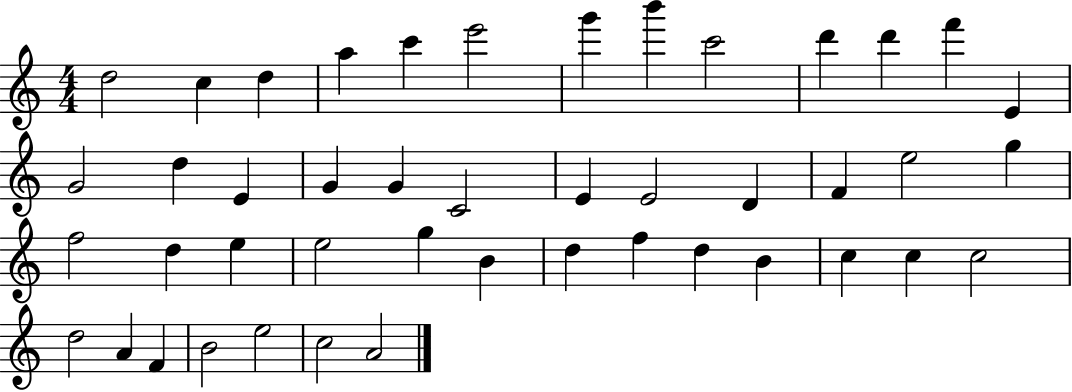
D5/h C5/q D5/q A5/q C6/q E6/h G6/q B6/q C6/h D6/q D6/q F6/q E4/q G4/h D5/q E4/q G4/q G4/q C4/h E4/q E4/h D4/q F4/q E5/h G5/q F5/h D5/q E5/q E5/h G5/q B4/q D5/q F5/q D5/q B4/q C5/q C5/q C5/h D5/h A4/q F4/q B4/h E5/h C5/h A4/h